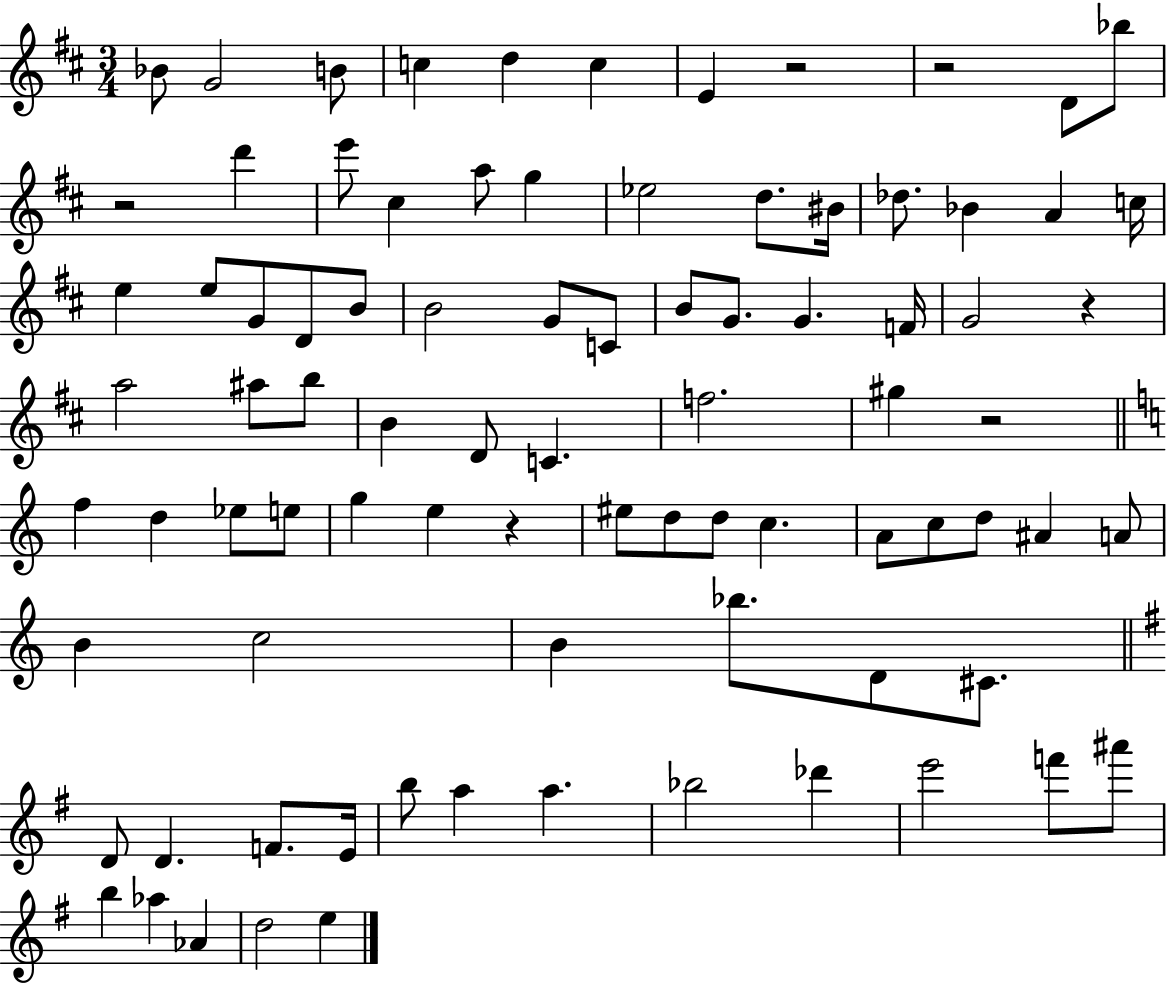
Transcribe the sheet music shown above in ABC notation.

X:1
T:
M:3/4
L:1/8
K:D
_B G4 =B | =c2 d2 =c2 | E2 z4 | z4 D _b |
z4 d'2 | e' c2 a g2 | _e4 d3/2 ^B/2 | _d3/2 _B2 A2 =c/2 |
e2 e G D B | B4 G =C | B G3/2 G3 =F/2 | G4 z2 |
a4 ^a b | B2 D =C3 | =f6 | ^g2 z4 ||
K:C
f2 d2 _e =e | g2 e2 z2 | ^e d d c3 | A c d ^A2 =A |
B2 c4 | B2 _b3/2 D ^C3/2 ||
K:Em
D D3 =F3/2 E/2 | b a2 a3 | _b4 _d'2 | e'4 =f' ^a' |
b2 _a2 _A2 | d4 e2 |]